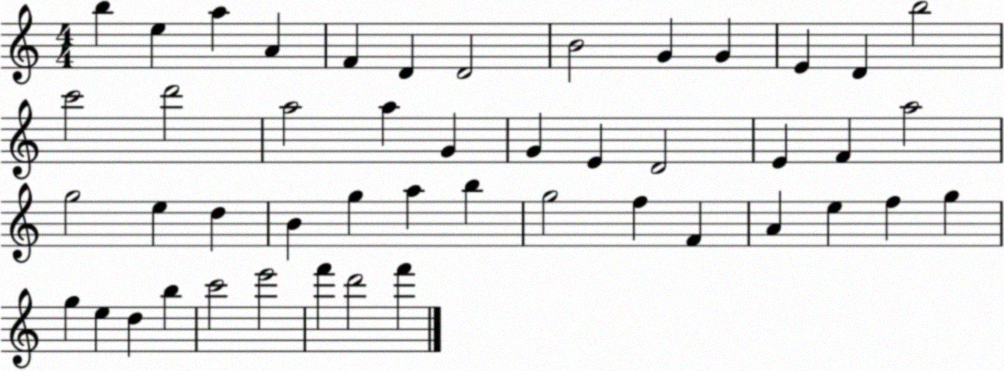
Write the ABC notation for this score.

X:1
T:
M:4/4
L:1/8
K:C
b2 e2 a2 A2 | F2 D2 D4 | B4 G2 G2 | E2 D2 b4 |
c'4 d'4 | a4 a2 G2 | G2 E2 D4 | E2 F2 a4 |
g4 e2 d2 | B2 g2 a2 b2 | g4 f2 F2 | A2 e2 f2 g2 |
g2 e2 d2 b2 | c'4 e'4 | f'2 d'4 f'2 |]